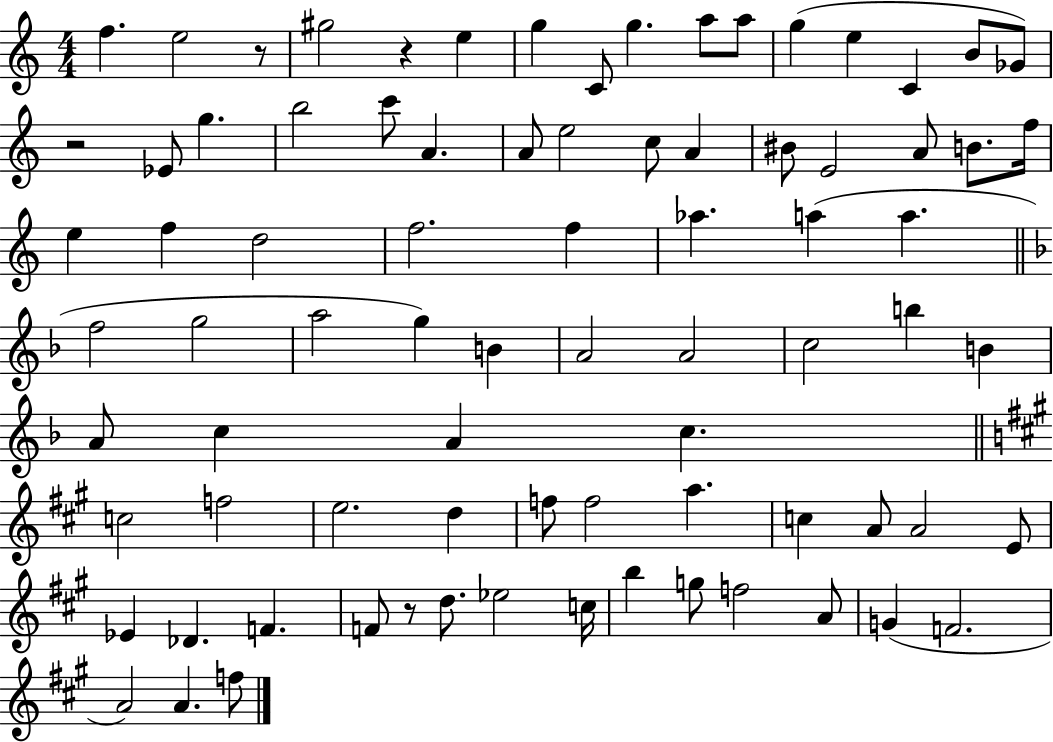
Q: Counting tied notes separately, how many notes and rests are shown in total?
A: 81